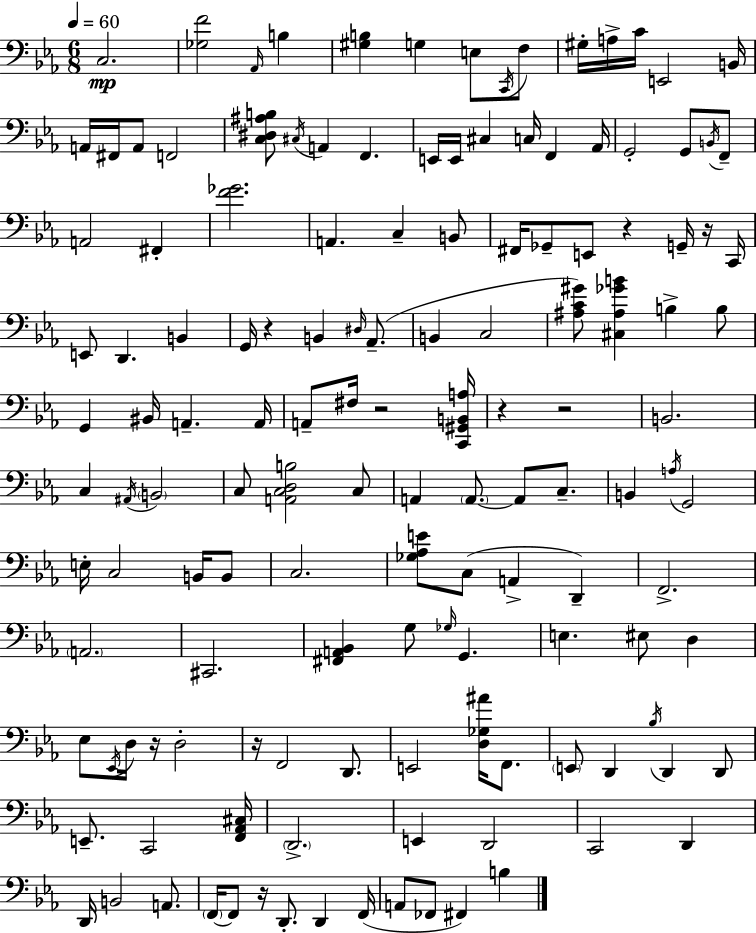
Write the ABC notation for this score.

X:1
T:
M:6/8
L:1/8
Q:1/4=60
K:Eb clef=bass
!mp!C,6 | [_G,F]4 {A,,/2} =B,2 | [^G,=B,]2 =G,2 =E, {/C,,/2} F, | .^G,/2 !accent!=A,/2 C/2 =E,,4 =B,,/2 |
=A,,/2 ^F,,/2 =A,, =F,,4 | [C,^D,^A,=B,] {/^C,/2} =A,,2 F,,3 | =E,,/2 =E,,/2 ^C,2 =C,/2 F,,2 A,,/2 | .G,,4 G,, {/=B,,/2} !tenuto!F,, |
=A,,4 .^F,,2 | [F_G]6 | =A,,3 !tenuto!C,2 =B,, | ^F,,/2 !tenuto!_G,, =E,, z2 !tenuto!=G,,/2 z/2 C,,/2 |
=E,, D,,3 =B,,2 | G,,/2 z2 =B,,2 {^D,/2} (!tenuto!A,,3/2 | =B,,2 C,4 | [^A,C^G]) [^C,^A,_G=B]2 !accent!=B,2 =B, |
G,,2 ^B,,/2 !tenuto!=A,,3 =A,,/2 | !tenuto!=A,, ^F,/2 z4 [C,,^G,,=B,,=A,]/2 | z2 z4 | =B,,6 |
C,2 {/^A,,/2} =B,,4 | C, [=A,,C,D,=B,]4 C, | =A,,2 =A,,3/2- =A,, !tenuto!C,3/2 | =B,,2 {/=A,/2} G,,4 |
.=E,/2 C,4 =B,,/2 =B,, | C,6 | [_G,A,=E] (C, !accent!=A,,2 !tenuto!D,,2) | !accent!F,,6 |
=A,,6 | ^C,,6 | [^F,,=A,,B,,]2 G, {_G,/2} =G,,3 | =E,3 ^E, D,2 |
E, {/E,,/2} D,/2 z/2 .D,4 | z/2 F,,4 D,,3/2 | =E,,4 [D,_G,^A]/2 F,,3/2 | =E,, D,,2 {/B,/2} D,,2 D,, |
!tenuto!=E,,3/2 C,,4 [F,,A,,^C,]/2 | !accent!D,,6 | =E,,2 D,,4 | C,,4 D,,2 |
D,,/2 =B,,4 =A,,3/2 | F,,/2- F,, z/2 .D,,3/2 D,,2 (F,,/2 | =A,, _F,, ^F,,2) =B,2 |]